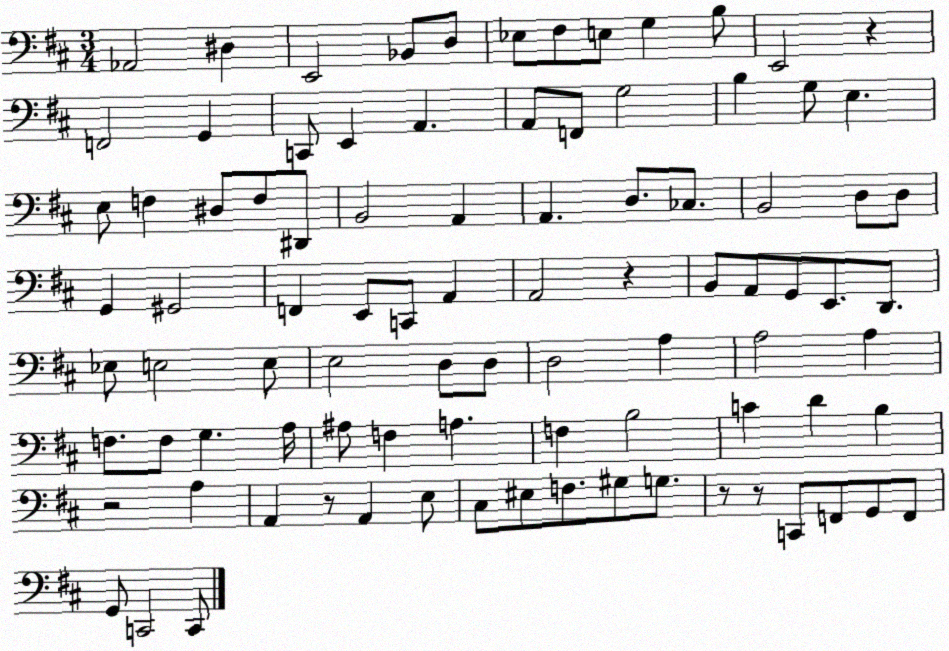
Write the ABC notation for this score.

X:1
T:
M:3/4
L:1/8
K:D clef=bass
_A,,4 ^D,2 | E,,4 _B,, D, | _E, F, =E, G,2 B, | E,,4 z2 |
=F,,4 G,,2 | =C,, E,,2 A,,3 | A,, =F,, G,4 | B,2 G, E,3 |
E, =F,2 ^D, =F, ^D,, | B,,4 A,,2 | A,,3 D,3/2 _C,3/2 | B,,4 D, D, |
G,,2 ^G,,4 | =F,,2 E,, =C,, A,,2 | A,,4 z2 | B,, A,, G,, E,,3/2 D,,3/2 |
_E, =E,4 =E, | E,4 D, D, | D,4 A,2 | A,4 A,2 |
=F,3/2 =F, G,3 A,/2 | ^A, =F,2 =A,3 | =F,2 B,4 | =C2 D2 B,2 |
z4 A,2 | A,,2 z A,,2 E, | C, ^E, =F,3/2 ^G, =G,3/2 | z z =C,, =F,, G,, =F,, |
G,, =C,,4 =C,, |]